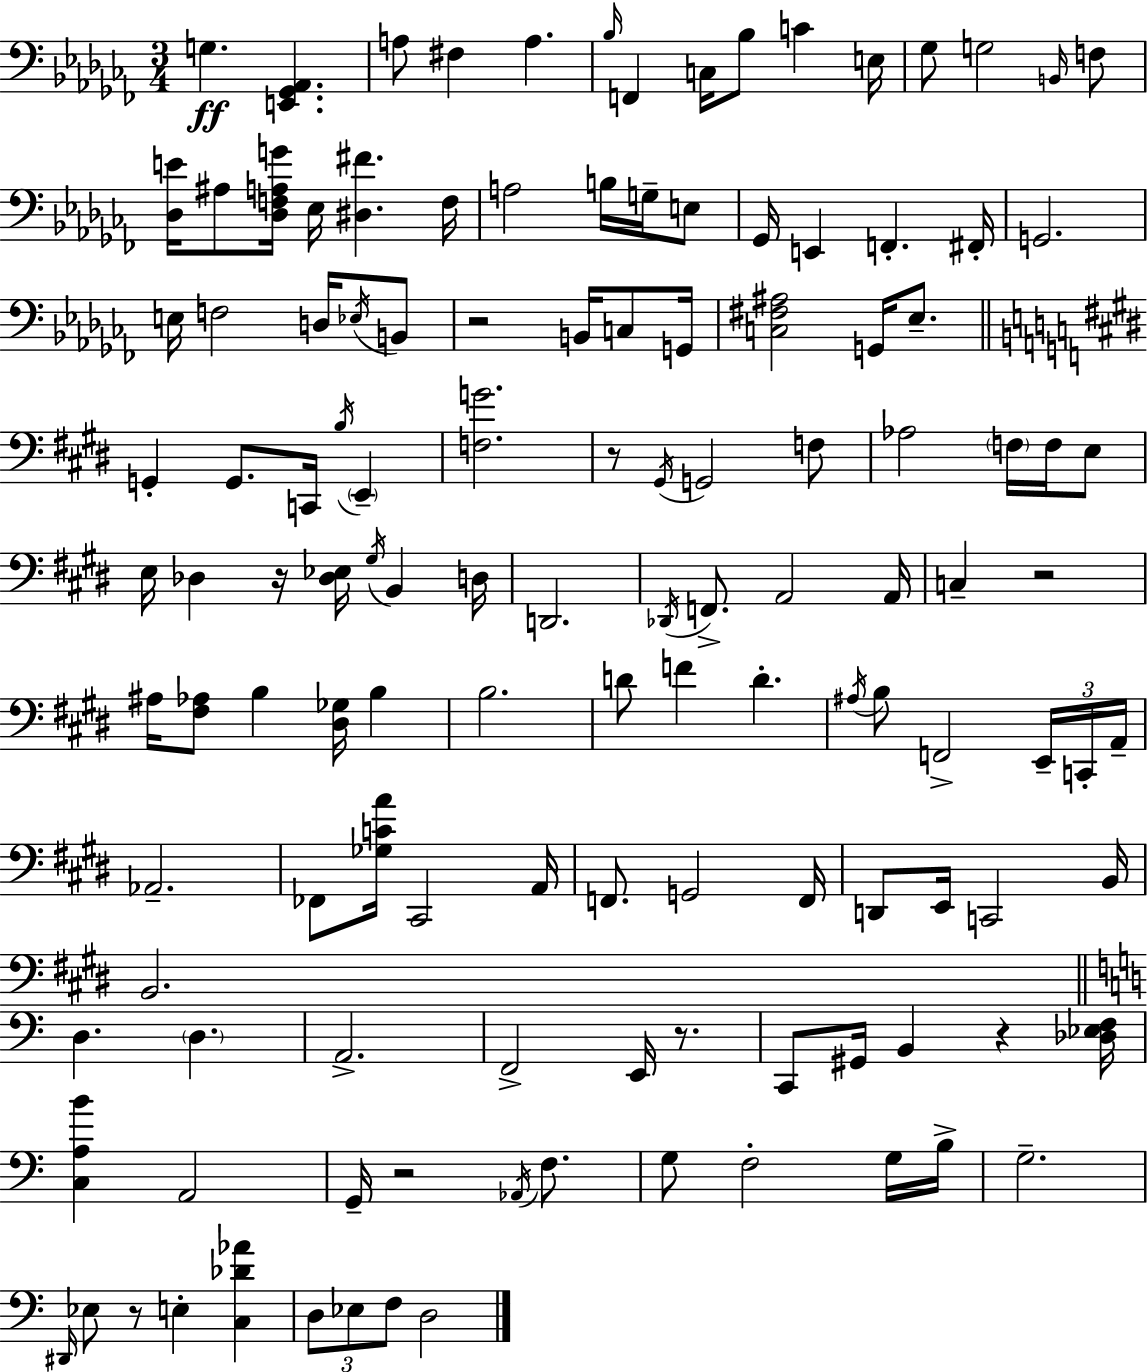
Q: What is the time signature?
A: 3/4